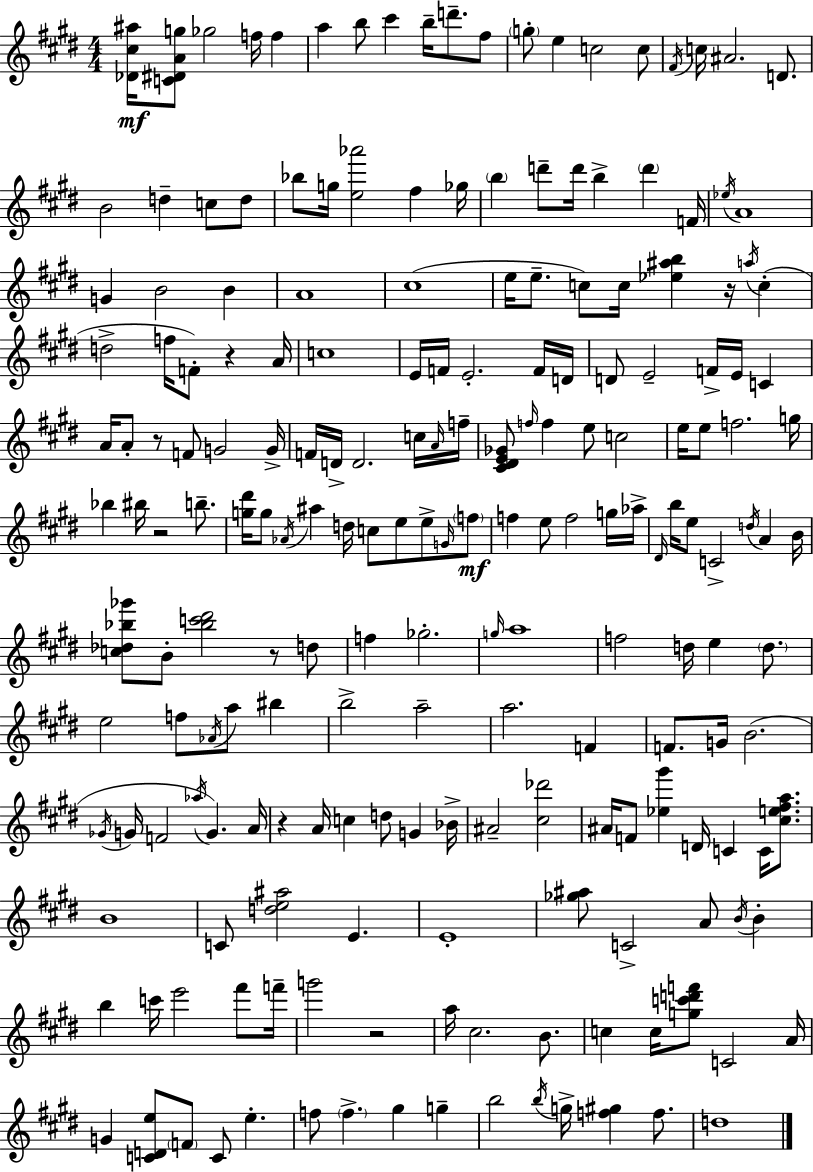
{
  \clef treble
  \numericTimeSignature
  \time 4/4
  \key e \major
  <des' cis'' ais''>16\mf <c' dis' a' g''>8 ges''2 f''16 f''4 | a''4 b''8 cis'''4 b''16-- d'''8.-- fis''8 | \parenthesize g''8-. e''4 c''2 c''8 | \acciaccatura { fis'16 } c''16 ais'2. d'8. | \break b'2 d''4-- c''8 d''8 | bes''8 g''16 <e'' aes'''>2 fis''4 ges''16 | \parenthesize b''4 d'''8-- d'''16 b''4-> \parenthesize d'''4 f'16 | \acciaccatura { ees''16 } a'1 | \break g'4 b'2 b'4 | a'1 | cis''1( | e''16 e''8.-- c''8) c''16 <ees'' ais'' b''>4 r16 \acciaccatura { a''16 } c''4-.( | \break d''2-> f''16 f'8-.) r4 a'16 | c''1 | e'16 f'16 e'2.-. f'16 d'16 | d'8 e'2-- f'16-> e'16 c'4 | \break a'16 a'8-. r8 f'8 g'2 g'16-> | f'16 d'16-> d'2. c''16 \grace { a'16 } f''16-- | <cis' dis' e' ges'>8 \grace { f''16 } f''4 e''8 c''2 | e''16 e''8 f''2. g''16 | \break bes''4 bis''16 r2 b''8.-- | <g'' dis'''>16 g''8 \acciaccatura { aes'16 } ais''4 d''16 c''8 e''8 e''8-> \grace { g'16 } \parenthesize f''8\mf | f''4 e''8 f''2 g''16 aes''16-> | \grace { dis'16 } b''16 e''8 c'2-> \acciaccatura { d''16 } a'4 b'16 | \break <c'' des'' bes'' ges'''>8 b'8-. <bes'' c''' dis'''>2 r8 d''8 | f''4 ges''2.-. | \grace { g''16 } a''1 | f''2 d''16 e''4 \parenthesize d''8. | \break e''2 f''8 \acciaccatura { aes'16 } a''8 bis''4 | b''2-> a''2-- | a''2. f'4 | f'8. g'16 b'2.( | \break \acciaccatura { ges'16 } g'16 f'2 \acciaccatura { aes''16 }) g'4. a'16 | r4 a'16 c''4 d''8 g'4 bes'16-> | ais'2-- <cis'' des'''>2 | ais'16 f'8 <ees'' gis'''>4 d'16 c'4 c'16 <cis'' e'' fis'' a''>8. | \break b'1 | c'8 <d'' e'' ais''>2 e'4. | e'1-. | <ges'' ais''>8 c'2-> a'8 \acciaccatura { b'16 } b'4-. | \break b''4 c'''16 e'''2 fis'''8 f'''16-- | g'''2 r2 | a''16 cis''2. b'8. | c''4 c''16 <g'' c''' d''' f'''>8 c'2 a'16 | \break g'4 <c' d' e''>8 \parenthesize f'8 c'8 e''4.-. | f''8 \parenthesize f''4.-> gis''4 g''4-- | b''2 \acciaccatura { b''16 } g''16-> <f'' gis''>4 f''8. | d''1 | \break \bar "|."
}